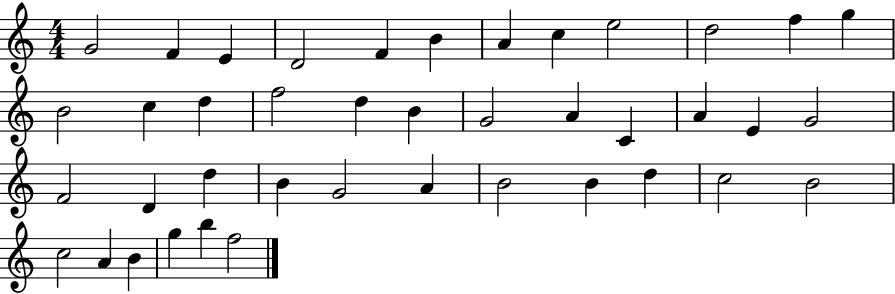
X:1
T:
M:4/4
L:1/8
K:C
G4 F2 E2 | D4 F2 B2 | A2 c2 e4 | d4 f2 g2 |
B4 c2 d2 | f4 d2 B2 | G4 A2 C2 | A2 E2 G4 |
F4 D2 d2 | B2 G4 A2 | B4 B2 d2 | c4 B4 |
c4 A2 B2 | g2 b2 f4 |]